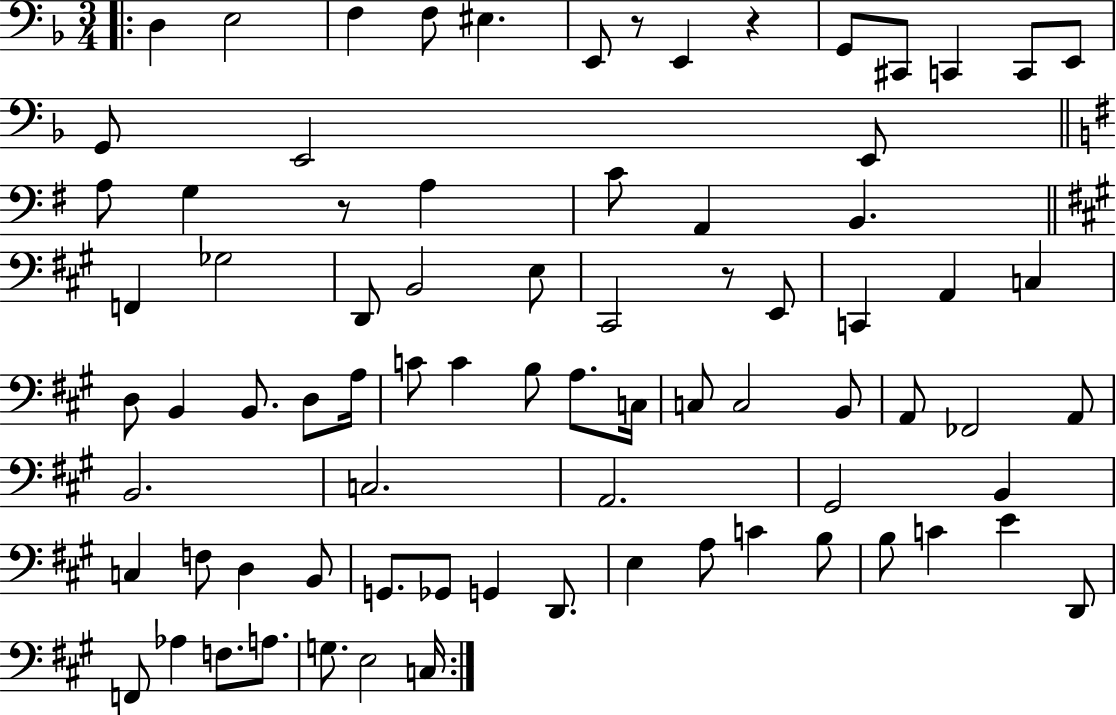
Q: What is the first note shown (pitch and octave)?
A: D3